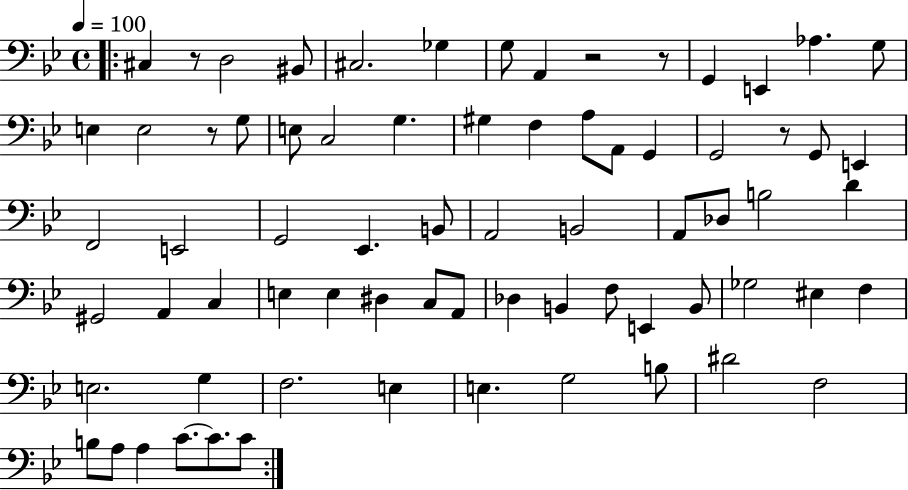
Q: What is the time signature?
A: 4/4